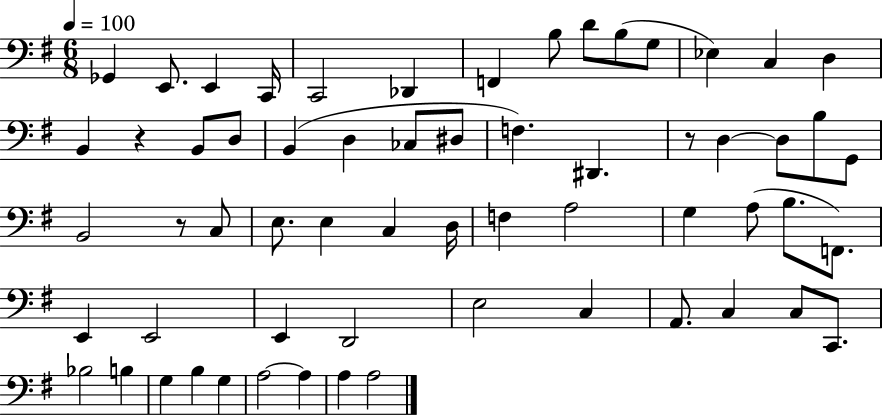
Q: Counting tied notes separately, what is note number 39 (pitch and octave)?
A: F2